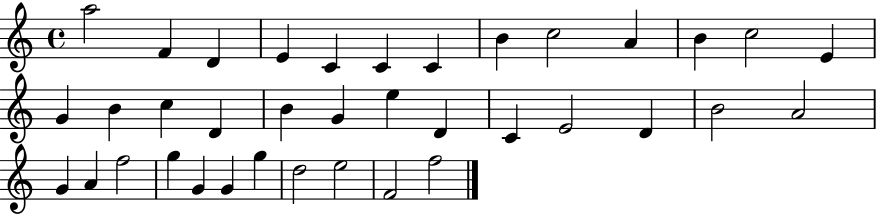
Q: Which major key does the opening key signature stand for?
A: C major